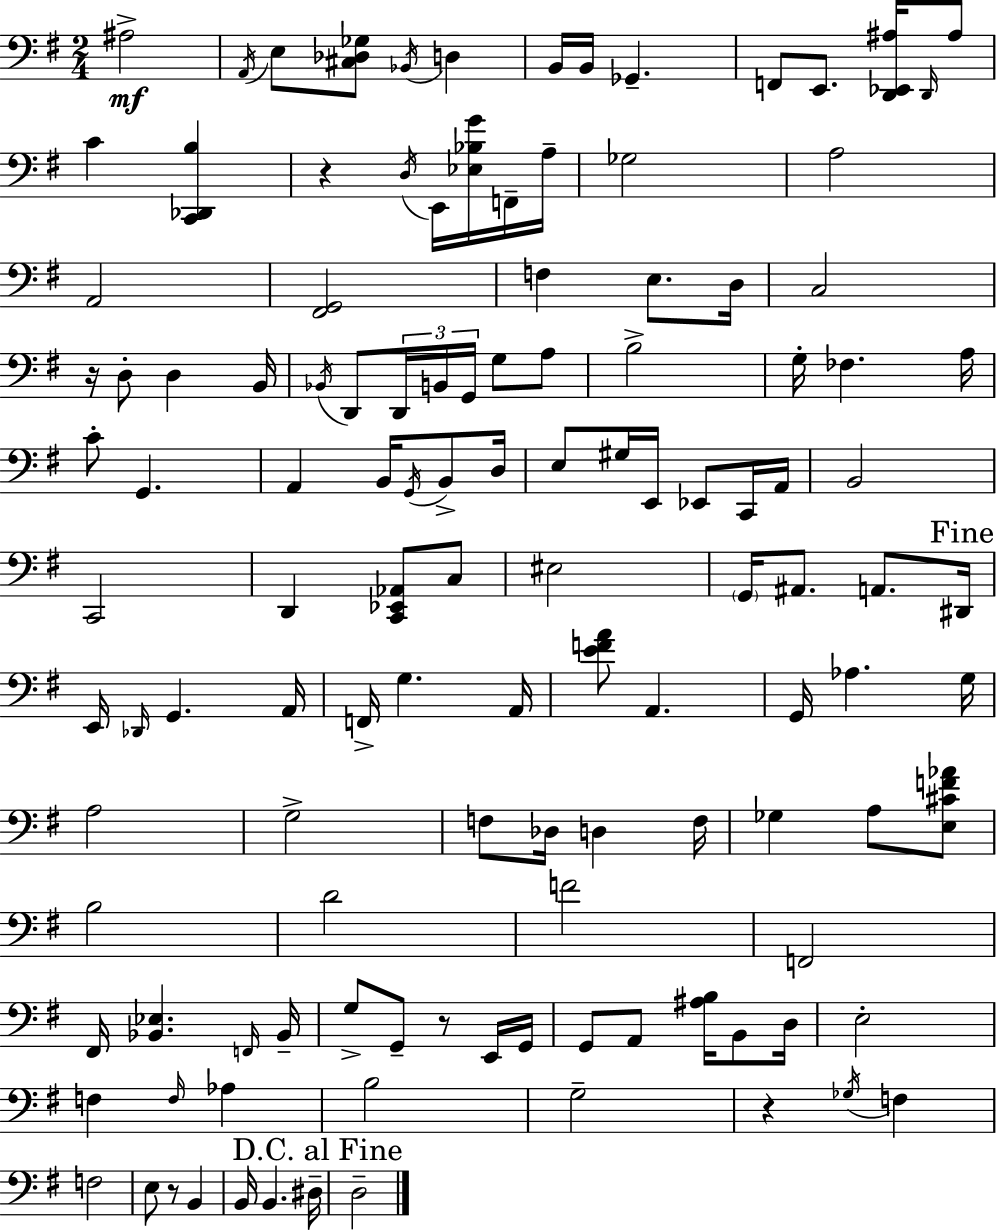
{
  \clef bass
  \numericTimeSignature
  \time 2/4
  \key e \minor
  ais2->\mf | \acciaccatura { a,16 } e8 <cis des ges>8 \acciaccatura { bes,16 } d4 | b,16 b,16 ges,4.-- | f,8 e,8. <d, ees, ais>16 \grace { d,16 } ais8 | \break c'4 <c, des, b>4 | r4 \acciaccatura { d16 } e,16 <ees bes g'>16 f,16-- a16-- | ges2 | a2 | \break a,2 | <fis, g,>2 | f4 e8. d16 | c2 | \break r16 d8-. d4 b,16 | \acciaccatura { bes,16 } d,8 \tuplet 3/2 { d,16 b,16 g,16 } g8 a8 | b2-> | g16-. fes4. a16 | \break c'8-. g,4. | a,4 b,16 \acciaccatura { g,16 } b,8-> d16 | e8 gis16 e,16 ees,8 c,16 a,16 | b,2 | \break c,2 | d,4 <c, ees, aes,>8 c8 | eis2 | \parenthesize g,16 ais,8. a,8. dis,16 | \break \once \override Score.RehearsalMark.break-visibility = #begin-of-line-invisible \once \override Score.RehearsalMark.self-alignment-X = #RIGHT \mark "Fine" e,16 \grace { des,16 } g,4. a,16 | f,16-> g4. a,16 | <e' f' a'>8 a,4. | g,16 aes4. g16 | \break a2 | g2-> | f8 des16 d4 f16 | ges4 a8 <e cis' f' aes'>8 | \break b2 | d'2 | f'2 | f,2 | \break fis,16 <bes, ees>4. \grace { f,16 } bes,16-- | g8-> g,8-- r8 e,16 g,16 | g,8 a,8 <ais b>16 b,8 d16 | e2-. | \break f4 \grace { f16 } aes4 | b2 | g2-- | r4 \acciaccatura { ges16 } f4 | \break f2 | e8 r8 b,4 | b,16 b,4. dis16-- | d2-- | \break \once \override Score.RehearsalMark.break-visibility = #begin-of-line-invisible \once \override Score.RehearsalMark.self-alignment-X = #RIGHT \mark "D.C. al Fine" \bar "|."
}